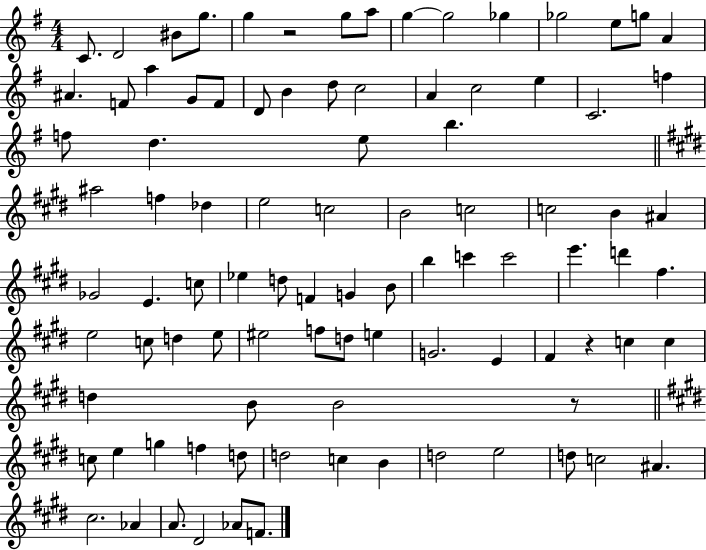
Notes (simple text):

C4/e. D4/h B#4/e G5/e. G5/q R/h G5/e A5/e G5/q G5/h Gb5/q Gb5/h E5/e G5/e A4/q A#4/q. F4/e A5/q G4/e F4/e D4/e B4/q D5/e C5/h A4/q C5/h E5/q C4/h. F5/q F5/e D5/q. E5/e B5/q. A#5/h F5/q Db5/q E5/h C5/h B4/h C5/h C5/h B4/q A#4/q Gb4/h E4/q. C5/e Eb5/q D5/e F4/q G4/q B4/e B5/q C6/q C6/h E6/q. D6/q F#5/q. E5/h C5/e D5/q E5/e E#5/h F5/e D5/e E5/q G4/h. E4/q F#4/q R/q C5/q C5/q D5/q B4/e B4/h R/e C5/e E5/q G5/q F5/q D5/e D5/h C5/q B4/q D5/h E5/h D5/e C5/h A#4/q. C#5/h. Ab4/q A4/e. D#4/h Ab4/e F4/e.